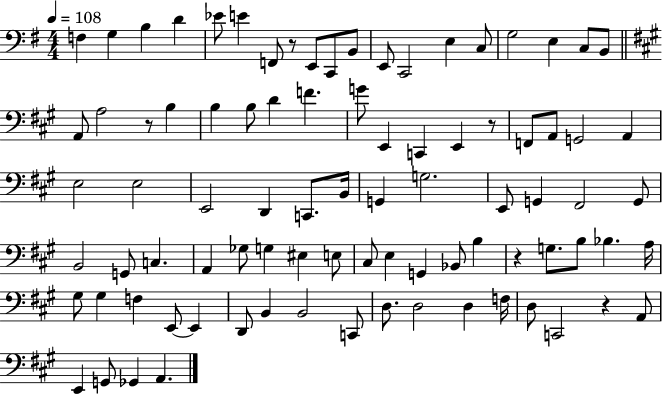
{
  \clef bass
  \numericTimeSignature
  \time 4/4
  \key g \major
  \tempo 4 = 108
  f4 g4 b4 d'4 | ees'8 e'4 f,8 r8 e,8 c,8 b,8 | e,8 c,2 e4 c8 | g2 e4 c8 b,8 | \break \bar "||" \break \key a \major a,8 a2 r8 b4 | b4 b8 d'4 f'4. | g'8 e,4 c,4 e,4 r8 | f,8 a,8 g,2 a,4 | \break e2 e2 | e,2 d,4 c,8. b,16 | g,4 g2. | e,8 g,4 fis,2 g,8 | \break b,2 g,8 c4. | a,4 ges8 g4 eis4 e8 | cis8 e4 g,4 bes,8 b4 | r4 g8. b8 bes4. a16 | \break gis8 gis4 f4 e,8~ e,4 | d,8 b,4 b,2 c,8 | d8. d2 d4 f16 | d8 c,2 r4 a,8 | \break e,4 g,8 ges,4 a,4. | \bar "|."
}